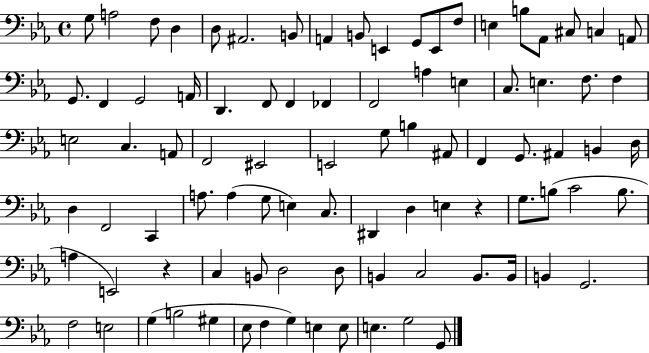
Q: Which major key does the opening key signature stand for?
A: Eb major